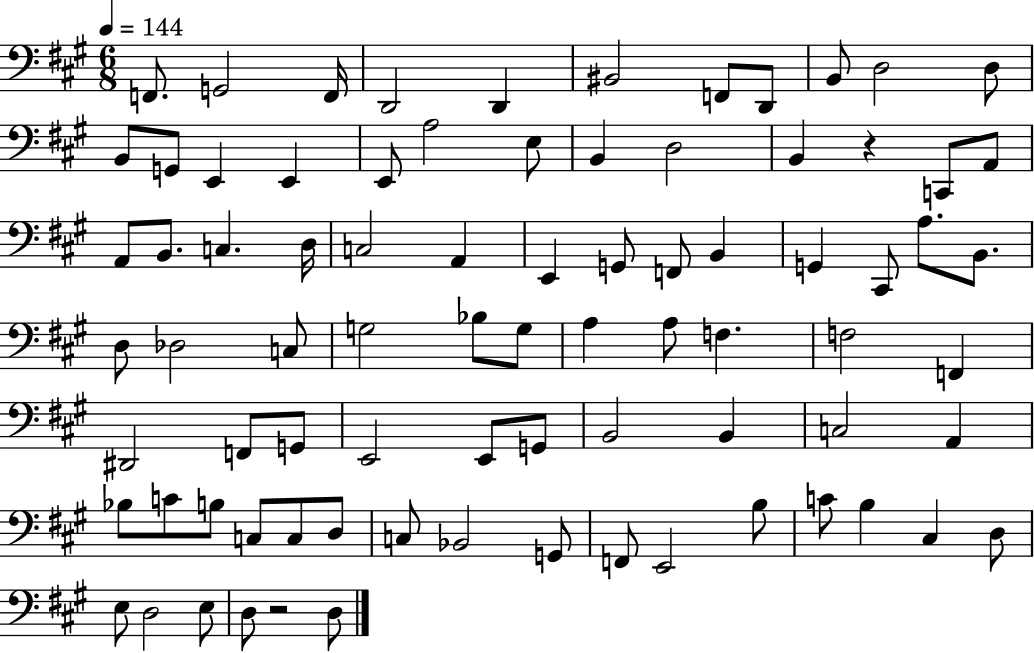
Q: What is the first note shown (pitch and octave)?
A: F2